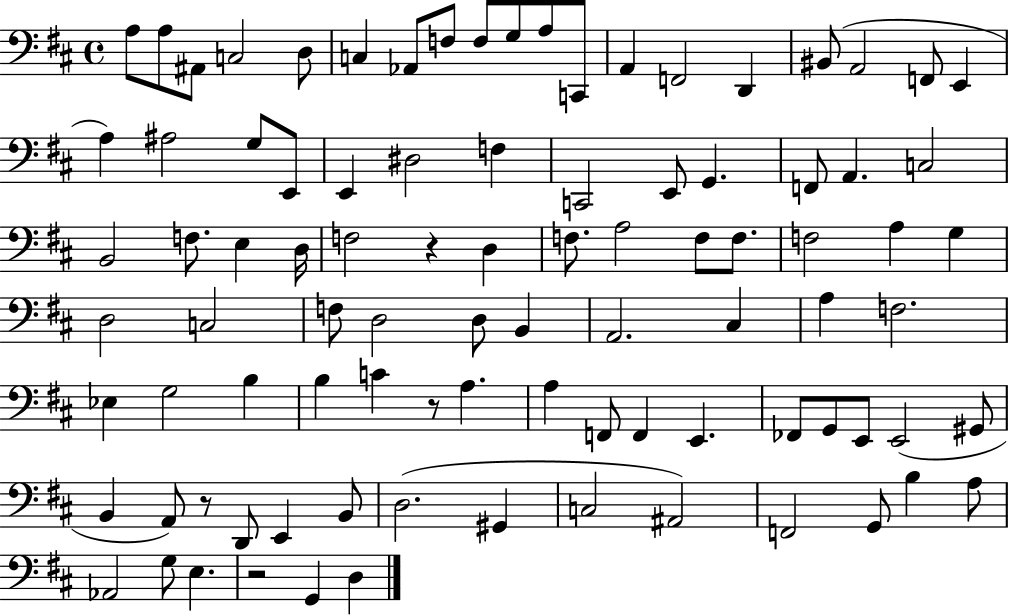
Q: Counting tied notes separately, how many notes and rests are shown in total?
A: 92